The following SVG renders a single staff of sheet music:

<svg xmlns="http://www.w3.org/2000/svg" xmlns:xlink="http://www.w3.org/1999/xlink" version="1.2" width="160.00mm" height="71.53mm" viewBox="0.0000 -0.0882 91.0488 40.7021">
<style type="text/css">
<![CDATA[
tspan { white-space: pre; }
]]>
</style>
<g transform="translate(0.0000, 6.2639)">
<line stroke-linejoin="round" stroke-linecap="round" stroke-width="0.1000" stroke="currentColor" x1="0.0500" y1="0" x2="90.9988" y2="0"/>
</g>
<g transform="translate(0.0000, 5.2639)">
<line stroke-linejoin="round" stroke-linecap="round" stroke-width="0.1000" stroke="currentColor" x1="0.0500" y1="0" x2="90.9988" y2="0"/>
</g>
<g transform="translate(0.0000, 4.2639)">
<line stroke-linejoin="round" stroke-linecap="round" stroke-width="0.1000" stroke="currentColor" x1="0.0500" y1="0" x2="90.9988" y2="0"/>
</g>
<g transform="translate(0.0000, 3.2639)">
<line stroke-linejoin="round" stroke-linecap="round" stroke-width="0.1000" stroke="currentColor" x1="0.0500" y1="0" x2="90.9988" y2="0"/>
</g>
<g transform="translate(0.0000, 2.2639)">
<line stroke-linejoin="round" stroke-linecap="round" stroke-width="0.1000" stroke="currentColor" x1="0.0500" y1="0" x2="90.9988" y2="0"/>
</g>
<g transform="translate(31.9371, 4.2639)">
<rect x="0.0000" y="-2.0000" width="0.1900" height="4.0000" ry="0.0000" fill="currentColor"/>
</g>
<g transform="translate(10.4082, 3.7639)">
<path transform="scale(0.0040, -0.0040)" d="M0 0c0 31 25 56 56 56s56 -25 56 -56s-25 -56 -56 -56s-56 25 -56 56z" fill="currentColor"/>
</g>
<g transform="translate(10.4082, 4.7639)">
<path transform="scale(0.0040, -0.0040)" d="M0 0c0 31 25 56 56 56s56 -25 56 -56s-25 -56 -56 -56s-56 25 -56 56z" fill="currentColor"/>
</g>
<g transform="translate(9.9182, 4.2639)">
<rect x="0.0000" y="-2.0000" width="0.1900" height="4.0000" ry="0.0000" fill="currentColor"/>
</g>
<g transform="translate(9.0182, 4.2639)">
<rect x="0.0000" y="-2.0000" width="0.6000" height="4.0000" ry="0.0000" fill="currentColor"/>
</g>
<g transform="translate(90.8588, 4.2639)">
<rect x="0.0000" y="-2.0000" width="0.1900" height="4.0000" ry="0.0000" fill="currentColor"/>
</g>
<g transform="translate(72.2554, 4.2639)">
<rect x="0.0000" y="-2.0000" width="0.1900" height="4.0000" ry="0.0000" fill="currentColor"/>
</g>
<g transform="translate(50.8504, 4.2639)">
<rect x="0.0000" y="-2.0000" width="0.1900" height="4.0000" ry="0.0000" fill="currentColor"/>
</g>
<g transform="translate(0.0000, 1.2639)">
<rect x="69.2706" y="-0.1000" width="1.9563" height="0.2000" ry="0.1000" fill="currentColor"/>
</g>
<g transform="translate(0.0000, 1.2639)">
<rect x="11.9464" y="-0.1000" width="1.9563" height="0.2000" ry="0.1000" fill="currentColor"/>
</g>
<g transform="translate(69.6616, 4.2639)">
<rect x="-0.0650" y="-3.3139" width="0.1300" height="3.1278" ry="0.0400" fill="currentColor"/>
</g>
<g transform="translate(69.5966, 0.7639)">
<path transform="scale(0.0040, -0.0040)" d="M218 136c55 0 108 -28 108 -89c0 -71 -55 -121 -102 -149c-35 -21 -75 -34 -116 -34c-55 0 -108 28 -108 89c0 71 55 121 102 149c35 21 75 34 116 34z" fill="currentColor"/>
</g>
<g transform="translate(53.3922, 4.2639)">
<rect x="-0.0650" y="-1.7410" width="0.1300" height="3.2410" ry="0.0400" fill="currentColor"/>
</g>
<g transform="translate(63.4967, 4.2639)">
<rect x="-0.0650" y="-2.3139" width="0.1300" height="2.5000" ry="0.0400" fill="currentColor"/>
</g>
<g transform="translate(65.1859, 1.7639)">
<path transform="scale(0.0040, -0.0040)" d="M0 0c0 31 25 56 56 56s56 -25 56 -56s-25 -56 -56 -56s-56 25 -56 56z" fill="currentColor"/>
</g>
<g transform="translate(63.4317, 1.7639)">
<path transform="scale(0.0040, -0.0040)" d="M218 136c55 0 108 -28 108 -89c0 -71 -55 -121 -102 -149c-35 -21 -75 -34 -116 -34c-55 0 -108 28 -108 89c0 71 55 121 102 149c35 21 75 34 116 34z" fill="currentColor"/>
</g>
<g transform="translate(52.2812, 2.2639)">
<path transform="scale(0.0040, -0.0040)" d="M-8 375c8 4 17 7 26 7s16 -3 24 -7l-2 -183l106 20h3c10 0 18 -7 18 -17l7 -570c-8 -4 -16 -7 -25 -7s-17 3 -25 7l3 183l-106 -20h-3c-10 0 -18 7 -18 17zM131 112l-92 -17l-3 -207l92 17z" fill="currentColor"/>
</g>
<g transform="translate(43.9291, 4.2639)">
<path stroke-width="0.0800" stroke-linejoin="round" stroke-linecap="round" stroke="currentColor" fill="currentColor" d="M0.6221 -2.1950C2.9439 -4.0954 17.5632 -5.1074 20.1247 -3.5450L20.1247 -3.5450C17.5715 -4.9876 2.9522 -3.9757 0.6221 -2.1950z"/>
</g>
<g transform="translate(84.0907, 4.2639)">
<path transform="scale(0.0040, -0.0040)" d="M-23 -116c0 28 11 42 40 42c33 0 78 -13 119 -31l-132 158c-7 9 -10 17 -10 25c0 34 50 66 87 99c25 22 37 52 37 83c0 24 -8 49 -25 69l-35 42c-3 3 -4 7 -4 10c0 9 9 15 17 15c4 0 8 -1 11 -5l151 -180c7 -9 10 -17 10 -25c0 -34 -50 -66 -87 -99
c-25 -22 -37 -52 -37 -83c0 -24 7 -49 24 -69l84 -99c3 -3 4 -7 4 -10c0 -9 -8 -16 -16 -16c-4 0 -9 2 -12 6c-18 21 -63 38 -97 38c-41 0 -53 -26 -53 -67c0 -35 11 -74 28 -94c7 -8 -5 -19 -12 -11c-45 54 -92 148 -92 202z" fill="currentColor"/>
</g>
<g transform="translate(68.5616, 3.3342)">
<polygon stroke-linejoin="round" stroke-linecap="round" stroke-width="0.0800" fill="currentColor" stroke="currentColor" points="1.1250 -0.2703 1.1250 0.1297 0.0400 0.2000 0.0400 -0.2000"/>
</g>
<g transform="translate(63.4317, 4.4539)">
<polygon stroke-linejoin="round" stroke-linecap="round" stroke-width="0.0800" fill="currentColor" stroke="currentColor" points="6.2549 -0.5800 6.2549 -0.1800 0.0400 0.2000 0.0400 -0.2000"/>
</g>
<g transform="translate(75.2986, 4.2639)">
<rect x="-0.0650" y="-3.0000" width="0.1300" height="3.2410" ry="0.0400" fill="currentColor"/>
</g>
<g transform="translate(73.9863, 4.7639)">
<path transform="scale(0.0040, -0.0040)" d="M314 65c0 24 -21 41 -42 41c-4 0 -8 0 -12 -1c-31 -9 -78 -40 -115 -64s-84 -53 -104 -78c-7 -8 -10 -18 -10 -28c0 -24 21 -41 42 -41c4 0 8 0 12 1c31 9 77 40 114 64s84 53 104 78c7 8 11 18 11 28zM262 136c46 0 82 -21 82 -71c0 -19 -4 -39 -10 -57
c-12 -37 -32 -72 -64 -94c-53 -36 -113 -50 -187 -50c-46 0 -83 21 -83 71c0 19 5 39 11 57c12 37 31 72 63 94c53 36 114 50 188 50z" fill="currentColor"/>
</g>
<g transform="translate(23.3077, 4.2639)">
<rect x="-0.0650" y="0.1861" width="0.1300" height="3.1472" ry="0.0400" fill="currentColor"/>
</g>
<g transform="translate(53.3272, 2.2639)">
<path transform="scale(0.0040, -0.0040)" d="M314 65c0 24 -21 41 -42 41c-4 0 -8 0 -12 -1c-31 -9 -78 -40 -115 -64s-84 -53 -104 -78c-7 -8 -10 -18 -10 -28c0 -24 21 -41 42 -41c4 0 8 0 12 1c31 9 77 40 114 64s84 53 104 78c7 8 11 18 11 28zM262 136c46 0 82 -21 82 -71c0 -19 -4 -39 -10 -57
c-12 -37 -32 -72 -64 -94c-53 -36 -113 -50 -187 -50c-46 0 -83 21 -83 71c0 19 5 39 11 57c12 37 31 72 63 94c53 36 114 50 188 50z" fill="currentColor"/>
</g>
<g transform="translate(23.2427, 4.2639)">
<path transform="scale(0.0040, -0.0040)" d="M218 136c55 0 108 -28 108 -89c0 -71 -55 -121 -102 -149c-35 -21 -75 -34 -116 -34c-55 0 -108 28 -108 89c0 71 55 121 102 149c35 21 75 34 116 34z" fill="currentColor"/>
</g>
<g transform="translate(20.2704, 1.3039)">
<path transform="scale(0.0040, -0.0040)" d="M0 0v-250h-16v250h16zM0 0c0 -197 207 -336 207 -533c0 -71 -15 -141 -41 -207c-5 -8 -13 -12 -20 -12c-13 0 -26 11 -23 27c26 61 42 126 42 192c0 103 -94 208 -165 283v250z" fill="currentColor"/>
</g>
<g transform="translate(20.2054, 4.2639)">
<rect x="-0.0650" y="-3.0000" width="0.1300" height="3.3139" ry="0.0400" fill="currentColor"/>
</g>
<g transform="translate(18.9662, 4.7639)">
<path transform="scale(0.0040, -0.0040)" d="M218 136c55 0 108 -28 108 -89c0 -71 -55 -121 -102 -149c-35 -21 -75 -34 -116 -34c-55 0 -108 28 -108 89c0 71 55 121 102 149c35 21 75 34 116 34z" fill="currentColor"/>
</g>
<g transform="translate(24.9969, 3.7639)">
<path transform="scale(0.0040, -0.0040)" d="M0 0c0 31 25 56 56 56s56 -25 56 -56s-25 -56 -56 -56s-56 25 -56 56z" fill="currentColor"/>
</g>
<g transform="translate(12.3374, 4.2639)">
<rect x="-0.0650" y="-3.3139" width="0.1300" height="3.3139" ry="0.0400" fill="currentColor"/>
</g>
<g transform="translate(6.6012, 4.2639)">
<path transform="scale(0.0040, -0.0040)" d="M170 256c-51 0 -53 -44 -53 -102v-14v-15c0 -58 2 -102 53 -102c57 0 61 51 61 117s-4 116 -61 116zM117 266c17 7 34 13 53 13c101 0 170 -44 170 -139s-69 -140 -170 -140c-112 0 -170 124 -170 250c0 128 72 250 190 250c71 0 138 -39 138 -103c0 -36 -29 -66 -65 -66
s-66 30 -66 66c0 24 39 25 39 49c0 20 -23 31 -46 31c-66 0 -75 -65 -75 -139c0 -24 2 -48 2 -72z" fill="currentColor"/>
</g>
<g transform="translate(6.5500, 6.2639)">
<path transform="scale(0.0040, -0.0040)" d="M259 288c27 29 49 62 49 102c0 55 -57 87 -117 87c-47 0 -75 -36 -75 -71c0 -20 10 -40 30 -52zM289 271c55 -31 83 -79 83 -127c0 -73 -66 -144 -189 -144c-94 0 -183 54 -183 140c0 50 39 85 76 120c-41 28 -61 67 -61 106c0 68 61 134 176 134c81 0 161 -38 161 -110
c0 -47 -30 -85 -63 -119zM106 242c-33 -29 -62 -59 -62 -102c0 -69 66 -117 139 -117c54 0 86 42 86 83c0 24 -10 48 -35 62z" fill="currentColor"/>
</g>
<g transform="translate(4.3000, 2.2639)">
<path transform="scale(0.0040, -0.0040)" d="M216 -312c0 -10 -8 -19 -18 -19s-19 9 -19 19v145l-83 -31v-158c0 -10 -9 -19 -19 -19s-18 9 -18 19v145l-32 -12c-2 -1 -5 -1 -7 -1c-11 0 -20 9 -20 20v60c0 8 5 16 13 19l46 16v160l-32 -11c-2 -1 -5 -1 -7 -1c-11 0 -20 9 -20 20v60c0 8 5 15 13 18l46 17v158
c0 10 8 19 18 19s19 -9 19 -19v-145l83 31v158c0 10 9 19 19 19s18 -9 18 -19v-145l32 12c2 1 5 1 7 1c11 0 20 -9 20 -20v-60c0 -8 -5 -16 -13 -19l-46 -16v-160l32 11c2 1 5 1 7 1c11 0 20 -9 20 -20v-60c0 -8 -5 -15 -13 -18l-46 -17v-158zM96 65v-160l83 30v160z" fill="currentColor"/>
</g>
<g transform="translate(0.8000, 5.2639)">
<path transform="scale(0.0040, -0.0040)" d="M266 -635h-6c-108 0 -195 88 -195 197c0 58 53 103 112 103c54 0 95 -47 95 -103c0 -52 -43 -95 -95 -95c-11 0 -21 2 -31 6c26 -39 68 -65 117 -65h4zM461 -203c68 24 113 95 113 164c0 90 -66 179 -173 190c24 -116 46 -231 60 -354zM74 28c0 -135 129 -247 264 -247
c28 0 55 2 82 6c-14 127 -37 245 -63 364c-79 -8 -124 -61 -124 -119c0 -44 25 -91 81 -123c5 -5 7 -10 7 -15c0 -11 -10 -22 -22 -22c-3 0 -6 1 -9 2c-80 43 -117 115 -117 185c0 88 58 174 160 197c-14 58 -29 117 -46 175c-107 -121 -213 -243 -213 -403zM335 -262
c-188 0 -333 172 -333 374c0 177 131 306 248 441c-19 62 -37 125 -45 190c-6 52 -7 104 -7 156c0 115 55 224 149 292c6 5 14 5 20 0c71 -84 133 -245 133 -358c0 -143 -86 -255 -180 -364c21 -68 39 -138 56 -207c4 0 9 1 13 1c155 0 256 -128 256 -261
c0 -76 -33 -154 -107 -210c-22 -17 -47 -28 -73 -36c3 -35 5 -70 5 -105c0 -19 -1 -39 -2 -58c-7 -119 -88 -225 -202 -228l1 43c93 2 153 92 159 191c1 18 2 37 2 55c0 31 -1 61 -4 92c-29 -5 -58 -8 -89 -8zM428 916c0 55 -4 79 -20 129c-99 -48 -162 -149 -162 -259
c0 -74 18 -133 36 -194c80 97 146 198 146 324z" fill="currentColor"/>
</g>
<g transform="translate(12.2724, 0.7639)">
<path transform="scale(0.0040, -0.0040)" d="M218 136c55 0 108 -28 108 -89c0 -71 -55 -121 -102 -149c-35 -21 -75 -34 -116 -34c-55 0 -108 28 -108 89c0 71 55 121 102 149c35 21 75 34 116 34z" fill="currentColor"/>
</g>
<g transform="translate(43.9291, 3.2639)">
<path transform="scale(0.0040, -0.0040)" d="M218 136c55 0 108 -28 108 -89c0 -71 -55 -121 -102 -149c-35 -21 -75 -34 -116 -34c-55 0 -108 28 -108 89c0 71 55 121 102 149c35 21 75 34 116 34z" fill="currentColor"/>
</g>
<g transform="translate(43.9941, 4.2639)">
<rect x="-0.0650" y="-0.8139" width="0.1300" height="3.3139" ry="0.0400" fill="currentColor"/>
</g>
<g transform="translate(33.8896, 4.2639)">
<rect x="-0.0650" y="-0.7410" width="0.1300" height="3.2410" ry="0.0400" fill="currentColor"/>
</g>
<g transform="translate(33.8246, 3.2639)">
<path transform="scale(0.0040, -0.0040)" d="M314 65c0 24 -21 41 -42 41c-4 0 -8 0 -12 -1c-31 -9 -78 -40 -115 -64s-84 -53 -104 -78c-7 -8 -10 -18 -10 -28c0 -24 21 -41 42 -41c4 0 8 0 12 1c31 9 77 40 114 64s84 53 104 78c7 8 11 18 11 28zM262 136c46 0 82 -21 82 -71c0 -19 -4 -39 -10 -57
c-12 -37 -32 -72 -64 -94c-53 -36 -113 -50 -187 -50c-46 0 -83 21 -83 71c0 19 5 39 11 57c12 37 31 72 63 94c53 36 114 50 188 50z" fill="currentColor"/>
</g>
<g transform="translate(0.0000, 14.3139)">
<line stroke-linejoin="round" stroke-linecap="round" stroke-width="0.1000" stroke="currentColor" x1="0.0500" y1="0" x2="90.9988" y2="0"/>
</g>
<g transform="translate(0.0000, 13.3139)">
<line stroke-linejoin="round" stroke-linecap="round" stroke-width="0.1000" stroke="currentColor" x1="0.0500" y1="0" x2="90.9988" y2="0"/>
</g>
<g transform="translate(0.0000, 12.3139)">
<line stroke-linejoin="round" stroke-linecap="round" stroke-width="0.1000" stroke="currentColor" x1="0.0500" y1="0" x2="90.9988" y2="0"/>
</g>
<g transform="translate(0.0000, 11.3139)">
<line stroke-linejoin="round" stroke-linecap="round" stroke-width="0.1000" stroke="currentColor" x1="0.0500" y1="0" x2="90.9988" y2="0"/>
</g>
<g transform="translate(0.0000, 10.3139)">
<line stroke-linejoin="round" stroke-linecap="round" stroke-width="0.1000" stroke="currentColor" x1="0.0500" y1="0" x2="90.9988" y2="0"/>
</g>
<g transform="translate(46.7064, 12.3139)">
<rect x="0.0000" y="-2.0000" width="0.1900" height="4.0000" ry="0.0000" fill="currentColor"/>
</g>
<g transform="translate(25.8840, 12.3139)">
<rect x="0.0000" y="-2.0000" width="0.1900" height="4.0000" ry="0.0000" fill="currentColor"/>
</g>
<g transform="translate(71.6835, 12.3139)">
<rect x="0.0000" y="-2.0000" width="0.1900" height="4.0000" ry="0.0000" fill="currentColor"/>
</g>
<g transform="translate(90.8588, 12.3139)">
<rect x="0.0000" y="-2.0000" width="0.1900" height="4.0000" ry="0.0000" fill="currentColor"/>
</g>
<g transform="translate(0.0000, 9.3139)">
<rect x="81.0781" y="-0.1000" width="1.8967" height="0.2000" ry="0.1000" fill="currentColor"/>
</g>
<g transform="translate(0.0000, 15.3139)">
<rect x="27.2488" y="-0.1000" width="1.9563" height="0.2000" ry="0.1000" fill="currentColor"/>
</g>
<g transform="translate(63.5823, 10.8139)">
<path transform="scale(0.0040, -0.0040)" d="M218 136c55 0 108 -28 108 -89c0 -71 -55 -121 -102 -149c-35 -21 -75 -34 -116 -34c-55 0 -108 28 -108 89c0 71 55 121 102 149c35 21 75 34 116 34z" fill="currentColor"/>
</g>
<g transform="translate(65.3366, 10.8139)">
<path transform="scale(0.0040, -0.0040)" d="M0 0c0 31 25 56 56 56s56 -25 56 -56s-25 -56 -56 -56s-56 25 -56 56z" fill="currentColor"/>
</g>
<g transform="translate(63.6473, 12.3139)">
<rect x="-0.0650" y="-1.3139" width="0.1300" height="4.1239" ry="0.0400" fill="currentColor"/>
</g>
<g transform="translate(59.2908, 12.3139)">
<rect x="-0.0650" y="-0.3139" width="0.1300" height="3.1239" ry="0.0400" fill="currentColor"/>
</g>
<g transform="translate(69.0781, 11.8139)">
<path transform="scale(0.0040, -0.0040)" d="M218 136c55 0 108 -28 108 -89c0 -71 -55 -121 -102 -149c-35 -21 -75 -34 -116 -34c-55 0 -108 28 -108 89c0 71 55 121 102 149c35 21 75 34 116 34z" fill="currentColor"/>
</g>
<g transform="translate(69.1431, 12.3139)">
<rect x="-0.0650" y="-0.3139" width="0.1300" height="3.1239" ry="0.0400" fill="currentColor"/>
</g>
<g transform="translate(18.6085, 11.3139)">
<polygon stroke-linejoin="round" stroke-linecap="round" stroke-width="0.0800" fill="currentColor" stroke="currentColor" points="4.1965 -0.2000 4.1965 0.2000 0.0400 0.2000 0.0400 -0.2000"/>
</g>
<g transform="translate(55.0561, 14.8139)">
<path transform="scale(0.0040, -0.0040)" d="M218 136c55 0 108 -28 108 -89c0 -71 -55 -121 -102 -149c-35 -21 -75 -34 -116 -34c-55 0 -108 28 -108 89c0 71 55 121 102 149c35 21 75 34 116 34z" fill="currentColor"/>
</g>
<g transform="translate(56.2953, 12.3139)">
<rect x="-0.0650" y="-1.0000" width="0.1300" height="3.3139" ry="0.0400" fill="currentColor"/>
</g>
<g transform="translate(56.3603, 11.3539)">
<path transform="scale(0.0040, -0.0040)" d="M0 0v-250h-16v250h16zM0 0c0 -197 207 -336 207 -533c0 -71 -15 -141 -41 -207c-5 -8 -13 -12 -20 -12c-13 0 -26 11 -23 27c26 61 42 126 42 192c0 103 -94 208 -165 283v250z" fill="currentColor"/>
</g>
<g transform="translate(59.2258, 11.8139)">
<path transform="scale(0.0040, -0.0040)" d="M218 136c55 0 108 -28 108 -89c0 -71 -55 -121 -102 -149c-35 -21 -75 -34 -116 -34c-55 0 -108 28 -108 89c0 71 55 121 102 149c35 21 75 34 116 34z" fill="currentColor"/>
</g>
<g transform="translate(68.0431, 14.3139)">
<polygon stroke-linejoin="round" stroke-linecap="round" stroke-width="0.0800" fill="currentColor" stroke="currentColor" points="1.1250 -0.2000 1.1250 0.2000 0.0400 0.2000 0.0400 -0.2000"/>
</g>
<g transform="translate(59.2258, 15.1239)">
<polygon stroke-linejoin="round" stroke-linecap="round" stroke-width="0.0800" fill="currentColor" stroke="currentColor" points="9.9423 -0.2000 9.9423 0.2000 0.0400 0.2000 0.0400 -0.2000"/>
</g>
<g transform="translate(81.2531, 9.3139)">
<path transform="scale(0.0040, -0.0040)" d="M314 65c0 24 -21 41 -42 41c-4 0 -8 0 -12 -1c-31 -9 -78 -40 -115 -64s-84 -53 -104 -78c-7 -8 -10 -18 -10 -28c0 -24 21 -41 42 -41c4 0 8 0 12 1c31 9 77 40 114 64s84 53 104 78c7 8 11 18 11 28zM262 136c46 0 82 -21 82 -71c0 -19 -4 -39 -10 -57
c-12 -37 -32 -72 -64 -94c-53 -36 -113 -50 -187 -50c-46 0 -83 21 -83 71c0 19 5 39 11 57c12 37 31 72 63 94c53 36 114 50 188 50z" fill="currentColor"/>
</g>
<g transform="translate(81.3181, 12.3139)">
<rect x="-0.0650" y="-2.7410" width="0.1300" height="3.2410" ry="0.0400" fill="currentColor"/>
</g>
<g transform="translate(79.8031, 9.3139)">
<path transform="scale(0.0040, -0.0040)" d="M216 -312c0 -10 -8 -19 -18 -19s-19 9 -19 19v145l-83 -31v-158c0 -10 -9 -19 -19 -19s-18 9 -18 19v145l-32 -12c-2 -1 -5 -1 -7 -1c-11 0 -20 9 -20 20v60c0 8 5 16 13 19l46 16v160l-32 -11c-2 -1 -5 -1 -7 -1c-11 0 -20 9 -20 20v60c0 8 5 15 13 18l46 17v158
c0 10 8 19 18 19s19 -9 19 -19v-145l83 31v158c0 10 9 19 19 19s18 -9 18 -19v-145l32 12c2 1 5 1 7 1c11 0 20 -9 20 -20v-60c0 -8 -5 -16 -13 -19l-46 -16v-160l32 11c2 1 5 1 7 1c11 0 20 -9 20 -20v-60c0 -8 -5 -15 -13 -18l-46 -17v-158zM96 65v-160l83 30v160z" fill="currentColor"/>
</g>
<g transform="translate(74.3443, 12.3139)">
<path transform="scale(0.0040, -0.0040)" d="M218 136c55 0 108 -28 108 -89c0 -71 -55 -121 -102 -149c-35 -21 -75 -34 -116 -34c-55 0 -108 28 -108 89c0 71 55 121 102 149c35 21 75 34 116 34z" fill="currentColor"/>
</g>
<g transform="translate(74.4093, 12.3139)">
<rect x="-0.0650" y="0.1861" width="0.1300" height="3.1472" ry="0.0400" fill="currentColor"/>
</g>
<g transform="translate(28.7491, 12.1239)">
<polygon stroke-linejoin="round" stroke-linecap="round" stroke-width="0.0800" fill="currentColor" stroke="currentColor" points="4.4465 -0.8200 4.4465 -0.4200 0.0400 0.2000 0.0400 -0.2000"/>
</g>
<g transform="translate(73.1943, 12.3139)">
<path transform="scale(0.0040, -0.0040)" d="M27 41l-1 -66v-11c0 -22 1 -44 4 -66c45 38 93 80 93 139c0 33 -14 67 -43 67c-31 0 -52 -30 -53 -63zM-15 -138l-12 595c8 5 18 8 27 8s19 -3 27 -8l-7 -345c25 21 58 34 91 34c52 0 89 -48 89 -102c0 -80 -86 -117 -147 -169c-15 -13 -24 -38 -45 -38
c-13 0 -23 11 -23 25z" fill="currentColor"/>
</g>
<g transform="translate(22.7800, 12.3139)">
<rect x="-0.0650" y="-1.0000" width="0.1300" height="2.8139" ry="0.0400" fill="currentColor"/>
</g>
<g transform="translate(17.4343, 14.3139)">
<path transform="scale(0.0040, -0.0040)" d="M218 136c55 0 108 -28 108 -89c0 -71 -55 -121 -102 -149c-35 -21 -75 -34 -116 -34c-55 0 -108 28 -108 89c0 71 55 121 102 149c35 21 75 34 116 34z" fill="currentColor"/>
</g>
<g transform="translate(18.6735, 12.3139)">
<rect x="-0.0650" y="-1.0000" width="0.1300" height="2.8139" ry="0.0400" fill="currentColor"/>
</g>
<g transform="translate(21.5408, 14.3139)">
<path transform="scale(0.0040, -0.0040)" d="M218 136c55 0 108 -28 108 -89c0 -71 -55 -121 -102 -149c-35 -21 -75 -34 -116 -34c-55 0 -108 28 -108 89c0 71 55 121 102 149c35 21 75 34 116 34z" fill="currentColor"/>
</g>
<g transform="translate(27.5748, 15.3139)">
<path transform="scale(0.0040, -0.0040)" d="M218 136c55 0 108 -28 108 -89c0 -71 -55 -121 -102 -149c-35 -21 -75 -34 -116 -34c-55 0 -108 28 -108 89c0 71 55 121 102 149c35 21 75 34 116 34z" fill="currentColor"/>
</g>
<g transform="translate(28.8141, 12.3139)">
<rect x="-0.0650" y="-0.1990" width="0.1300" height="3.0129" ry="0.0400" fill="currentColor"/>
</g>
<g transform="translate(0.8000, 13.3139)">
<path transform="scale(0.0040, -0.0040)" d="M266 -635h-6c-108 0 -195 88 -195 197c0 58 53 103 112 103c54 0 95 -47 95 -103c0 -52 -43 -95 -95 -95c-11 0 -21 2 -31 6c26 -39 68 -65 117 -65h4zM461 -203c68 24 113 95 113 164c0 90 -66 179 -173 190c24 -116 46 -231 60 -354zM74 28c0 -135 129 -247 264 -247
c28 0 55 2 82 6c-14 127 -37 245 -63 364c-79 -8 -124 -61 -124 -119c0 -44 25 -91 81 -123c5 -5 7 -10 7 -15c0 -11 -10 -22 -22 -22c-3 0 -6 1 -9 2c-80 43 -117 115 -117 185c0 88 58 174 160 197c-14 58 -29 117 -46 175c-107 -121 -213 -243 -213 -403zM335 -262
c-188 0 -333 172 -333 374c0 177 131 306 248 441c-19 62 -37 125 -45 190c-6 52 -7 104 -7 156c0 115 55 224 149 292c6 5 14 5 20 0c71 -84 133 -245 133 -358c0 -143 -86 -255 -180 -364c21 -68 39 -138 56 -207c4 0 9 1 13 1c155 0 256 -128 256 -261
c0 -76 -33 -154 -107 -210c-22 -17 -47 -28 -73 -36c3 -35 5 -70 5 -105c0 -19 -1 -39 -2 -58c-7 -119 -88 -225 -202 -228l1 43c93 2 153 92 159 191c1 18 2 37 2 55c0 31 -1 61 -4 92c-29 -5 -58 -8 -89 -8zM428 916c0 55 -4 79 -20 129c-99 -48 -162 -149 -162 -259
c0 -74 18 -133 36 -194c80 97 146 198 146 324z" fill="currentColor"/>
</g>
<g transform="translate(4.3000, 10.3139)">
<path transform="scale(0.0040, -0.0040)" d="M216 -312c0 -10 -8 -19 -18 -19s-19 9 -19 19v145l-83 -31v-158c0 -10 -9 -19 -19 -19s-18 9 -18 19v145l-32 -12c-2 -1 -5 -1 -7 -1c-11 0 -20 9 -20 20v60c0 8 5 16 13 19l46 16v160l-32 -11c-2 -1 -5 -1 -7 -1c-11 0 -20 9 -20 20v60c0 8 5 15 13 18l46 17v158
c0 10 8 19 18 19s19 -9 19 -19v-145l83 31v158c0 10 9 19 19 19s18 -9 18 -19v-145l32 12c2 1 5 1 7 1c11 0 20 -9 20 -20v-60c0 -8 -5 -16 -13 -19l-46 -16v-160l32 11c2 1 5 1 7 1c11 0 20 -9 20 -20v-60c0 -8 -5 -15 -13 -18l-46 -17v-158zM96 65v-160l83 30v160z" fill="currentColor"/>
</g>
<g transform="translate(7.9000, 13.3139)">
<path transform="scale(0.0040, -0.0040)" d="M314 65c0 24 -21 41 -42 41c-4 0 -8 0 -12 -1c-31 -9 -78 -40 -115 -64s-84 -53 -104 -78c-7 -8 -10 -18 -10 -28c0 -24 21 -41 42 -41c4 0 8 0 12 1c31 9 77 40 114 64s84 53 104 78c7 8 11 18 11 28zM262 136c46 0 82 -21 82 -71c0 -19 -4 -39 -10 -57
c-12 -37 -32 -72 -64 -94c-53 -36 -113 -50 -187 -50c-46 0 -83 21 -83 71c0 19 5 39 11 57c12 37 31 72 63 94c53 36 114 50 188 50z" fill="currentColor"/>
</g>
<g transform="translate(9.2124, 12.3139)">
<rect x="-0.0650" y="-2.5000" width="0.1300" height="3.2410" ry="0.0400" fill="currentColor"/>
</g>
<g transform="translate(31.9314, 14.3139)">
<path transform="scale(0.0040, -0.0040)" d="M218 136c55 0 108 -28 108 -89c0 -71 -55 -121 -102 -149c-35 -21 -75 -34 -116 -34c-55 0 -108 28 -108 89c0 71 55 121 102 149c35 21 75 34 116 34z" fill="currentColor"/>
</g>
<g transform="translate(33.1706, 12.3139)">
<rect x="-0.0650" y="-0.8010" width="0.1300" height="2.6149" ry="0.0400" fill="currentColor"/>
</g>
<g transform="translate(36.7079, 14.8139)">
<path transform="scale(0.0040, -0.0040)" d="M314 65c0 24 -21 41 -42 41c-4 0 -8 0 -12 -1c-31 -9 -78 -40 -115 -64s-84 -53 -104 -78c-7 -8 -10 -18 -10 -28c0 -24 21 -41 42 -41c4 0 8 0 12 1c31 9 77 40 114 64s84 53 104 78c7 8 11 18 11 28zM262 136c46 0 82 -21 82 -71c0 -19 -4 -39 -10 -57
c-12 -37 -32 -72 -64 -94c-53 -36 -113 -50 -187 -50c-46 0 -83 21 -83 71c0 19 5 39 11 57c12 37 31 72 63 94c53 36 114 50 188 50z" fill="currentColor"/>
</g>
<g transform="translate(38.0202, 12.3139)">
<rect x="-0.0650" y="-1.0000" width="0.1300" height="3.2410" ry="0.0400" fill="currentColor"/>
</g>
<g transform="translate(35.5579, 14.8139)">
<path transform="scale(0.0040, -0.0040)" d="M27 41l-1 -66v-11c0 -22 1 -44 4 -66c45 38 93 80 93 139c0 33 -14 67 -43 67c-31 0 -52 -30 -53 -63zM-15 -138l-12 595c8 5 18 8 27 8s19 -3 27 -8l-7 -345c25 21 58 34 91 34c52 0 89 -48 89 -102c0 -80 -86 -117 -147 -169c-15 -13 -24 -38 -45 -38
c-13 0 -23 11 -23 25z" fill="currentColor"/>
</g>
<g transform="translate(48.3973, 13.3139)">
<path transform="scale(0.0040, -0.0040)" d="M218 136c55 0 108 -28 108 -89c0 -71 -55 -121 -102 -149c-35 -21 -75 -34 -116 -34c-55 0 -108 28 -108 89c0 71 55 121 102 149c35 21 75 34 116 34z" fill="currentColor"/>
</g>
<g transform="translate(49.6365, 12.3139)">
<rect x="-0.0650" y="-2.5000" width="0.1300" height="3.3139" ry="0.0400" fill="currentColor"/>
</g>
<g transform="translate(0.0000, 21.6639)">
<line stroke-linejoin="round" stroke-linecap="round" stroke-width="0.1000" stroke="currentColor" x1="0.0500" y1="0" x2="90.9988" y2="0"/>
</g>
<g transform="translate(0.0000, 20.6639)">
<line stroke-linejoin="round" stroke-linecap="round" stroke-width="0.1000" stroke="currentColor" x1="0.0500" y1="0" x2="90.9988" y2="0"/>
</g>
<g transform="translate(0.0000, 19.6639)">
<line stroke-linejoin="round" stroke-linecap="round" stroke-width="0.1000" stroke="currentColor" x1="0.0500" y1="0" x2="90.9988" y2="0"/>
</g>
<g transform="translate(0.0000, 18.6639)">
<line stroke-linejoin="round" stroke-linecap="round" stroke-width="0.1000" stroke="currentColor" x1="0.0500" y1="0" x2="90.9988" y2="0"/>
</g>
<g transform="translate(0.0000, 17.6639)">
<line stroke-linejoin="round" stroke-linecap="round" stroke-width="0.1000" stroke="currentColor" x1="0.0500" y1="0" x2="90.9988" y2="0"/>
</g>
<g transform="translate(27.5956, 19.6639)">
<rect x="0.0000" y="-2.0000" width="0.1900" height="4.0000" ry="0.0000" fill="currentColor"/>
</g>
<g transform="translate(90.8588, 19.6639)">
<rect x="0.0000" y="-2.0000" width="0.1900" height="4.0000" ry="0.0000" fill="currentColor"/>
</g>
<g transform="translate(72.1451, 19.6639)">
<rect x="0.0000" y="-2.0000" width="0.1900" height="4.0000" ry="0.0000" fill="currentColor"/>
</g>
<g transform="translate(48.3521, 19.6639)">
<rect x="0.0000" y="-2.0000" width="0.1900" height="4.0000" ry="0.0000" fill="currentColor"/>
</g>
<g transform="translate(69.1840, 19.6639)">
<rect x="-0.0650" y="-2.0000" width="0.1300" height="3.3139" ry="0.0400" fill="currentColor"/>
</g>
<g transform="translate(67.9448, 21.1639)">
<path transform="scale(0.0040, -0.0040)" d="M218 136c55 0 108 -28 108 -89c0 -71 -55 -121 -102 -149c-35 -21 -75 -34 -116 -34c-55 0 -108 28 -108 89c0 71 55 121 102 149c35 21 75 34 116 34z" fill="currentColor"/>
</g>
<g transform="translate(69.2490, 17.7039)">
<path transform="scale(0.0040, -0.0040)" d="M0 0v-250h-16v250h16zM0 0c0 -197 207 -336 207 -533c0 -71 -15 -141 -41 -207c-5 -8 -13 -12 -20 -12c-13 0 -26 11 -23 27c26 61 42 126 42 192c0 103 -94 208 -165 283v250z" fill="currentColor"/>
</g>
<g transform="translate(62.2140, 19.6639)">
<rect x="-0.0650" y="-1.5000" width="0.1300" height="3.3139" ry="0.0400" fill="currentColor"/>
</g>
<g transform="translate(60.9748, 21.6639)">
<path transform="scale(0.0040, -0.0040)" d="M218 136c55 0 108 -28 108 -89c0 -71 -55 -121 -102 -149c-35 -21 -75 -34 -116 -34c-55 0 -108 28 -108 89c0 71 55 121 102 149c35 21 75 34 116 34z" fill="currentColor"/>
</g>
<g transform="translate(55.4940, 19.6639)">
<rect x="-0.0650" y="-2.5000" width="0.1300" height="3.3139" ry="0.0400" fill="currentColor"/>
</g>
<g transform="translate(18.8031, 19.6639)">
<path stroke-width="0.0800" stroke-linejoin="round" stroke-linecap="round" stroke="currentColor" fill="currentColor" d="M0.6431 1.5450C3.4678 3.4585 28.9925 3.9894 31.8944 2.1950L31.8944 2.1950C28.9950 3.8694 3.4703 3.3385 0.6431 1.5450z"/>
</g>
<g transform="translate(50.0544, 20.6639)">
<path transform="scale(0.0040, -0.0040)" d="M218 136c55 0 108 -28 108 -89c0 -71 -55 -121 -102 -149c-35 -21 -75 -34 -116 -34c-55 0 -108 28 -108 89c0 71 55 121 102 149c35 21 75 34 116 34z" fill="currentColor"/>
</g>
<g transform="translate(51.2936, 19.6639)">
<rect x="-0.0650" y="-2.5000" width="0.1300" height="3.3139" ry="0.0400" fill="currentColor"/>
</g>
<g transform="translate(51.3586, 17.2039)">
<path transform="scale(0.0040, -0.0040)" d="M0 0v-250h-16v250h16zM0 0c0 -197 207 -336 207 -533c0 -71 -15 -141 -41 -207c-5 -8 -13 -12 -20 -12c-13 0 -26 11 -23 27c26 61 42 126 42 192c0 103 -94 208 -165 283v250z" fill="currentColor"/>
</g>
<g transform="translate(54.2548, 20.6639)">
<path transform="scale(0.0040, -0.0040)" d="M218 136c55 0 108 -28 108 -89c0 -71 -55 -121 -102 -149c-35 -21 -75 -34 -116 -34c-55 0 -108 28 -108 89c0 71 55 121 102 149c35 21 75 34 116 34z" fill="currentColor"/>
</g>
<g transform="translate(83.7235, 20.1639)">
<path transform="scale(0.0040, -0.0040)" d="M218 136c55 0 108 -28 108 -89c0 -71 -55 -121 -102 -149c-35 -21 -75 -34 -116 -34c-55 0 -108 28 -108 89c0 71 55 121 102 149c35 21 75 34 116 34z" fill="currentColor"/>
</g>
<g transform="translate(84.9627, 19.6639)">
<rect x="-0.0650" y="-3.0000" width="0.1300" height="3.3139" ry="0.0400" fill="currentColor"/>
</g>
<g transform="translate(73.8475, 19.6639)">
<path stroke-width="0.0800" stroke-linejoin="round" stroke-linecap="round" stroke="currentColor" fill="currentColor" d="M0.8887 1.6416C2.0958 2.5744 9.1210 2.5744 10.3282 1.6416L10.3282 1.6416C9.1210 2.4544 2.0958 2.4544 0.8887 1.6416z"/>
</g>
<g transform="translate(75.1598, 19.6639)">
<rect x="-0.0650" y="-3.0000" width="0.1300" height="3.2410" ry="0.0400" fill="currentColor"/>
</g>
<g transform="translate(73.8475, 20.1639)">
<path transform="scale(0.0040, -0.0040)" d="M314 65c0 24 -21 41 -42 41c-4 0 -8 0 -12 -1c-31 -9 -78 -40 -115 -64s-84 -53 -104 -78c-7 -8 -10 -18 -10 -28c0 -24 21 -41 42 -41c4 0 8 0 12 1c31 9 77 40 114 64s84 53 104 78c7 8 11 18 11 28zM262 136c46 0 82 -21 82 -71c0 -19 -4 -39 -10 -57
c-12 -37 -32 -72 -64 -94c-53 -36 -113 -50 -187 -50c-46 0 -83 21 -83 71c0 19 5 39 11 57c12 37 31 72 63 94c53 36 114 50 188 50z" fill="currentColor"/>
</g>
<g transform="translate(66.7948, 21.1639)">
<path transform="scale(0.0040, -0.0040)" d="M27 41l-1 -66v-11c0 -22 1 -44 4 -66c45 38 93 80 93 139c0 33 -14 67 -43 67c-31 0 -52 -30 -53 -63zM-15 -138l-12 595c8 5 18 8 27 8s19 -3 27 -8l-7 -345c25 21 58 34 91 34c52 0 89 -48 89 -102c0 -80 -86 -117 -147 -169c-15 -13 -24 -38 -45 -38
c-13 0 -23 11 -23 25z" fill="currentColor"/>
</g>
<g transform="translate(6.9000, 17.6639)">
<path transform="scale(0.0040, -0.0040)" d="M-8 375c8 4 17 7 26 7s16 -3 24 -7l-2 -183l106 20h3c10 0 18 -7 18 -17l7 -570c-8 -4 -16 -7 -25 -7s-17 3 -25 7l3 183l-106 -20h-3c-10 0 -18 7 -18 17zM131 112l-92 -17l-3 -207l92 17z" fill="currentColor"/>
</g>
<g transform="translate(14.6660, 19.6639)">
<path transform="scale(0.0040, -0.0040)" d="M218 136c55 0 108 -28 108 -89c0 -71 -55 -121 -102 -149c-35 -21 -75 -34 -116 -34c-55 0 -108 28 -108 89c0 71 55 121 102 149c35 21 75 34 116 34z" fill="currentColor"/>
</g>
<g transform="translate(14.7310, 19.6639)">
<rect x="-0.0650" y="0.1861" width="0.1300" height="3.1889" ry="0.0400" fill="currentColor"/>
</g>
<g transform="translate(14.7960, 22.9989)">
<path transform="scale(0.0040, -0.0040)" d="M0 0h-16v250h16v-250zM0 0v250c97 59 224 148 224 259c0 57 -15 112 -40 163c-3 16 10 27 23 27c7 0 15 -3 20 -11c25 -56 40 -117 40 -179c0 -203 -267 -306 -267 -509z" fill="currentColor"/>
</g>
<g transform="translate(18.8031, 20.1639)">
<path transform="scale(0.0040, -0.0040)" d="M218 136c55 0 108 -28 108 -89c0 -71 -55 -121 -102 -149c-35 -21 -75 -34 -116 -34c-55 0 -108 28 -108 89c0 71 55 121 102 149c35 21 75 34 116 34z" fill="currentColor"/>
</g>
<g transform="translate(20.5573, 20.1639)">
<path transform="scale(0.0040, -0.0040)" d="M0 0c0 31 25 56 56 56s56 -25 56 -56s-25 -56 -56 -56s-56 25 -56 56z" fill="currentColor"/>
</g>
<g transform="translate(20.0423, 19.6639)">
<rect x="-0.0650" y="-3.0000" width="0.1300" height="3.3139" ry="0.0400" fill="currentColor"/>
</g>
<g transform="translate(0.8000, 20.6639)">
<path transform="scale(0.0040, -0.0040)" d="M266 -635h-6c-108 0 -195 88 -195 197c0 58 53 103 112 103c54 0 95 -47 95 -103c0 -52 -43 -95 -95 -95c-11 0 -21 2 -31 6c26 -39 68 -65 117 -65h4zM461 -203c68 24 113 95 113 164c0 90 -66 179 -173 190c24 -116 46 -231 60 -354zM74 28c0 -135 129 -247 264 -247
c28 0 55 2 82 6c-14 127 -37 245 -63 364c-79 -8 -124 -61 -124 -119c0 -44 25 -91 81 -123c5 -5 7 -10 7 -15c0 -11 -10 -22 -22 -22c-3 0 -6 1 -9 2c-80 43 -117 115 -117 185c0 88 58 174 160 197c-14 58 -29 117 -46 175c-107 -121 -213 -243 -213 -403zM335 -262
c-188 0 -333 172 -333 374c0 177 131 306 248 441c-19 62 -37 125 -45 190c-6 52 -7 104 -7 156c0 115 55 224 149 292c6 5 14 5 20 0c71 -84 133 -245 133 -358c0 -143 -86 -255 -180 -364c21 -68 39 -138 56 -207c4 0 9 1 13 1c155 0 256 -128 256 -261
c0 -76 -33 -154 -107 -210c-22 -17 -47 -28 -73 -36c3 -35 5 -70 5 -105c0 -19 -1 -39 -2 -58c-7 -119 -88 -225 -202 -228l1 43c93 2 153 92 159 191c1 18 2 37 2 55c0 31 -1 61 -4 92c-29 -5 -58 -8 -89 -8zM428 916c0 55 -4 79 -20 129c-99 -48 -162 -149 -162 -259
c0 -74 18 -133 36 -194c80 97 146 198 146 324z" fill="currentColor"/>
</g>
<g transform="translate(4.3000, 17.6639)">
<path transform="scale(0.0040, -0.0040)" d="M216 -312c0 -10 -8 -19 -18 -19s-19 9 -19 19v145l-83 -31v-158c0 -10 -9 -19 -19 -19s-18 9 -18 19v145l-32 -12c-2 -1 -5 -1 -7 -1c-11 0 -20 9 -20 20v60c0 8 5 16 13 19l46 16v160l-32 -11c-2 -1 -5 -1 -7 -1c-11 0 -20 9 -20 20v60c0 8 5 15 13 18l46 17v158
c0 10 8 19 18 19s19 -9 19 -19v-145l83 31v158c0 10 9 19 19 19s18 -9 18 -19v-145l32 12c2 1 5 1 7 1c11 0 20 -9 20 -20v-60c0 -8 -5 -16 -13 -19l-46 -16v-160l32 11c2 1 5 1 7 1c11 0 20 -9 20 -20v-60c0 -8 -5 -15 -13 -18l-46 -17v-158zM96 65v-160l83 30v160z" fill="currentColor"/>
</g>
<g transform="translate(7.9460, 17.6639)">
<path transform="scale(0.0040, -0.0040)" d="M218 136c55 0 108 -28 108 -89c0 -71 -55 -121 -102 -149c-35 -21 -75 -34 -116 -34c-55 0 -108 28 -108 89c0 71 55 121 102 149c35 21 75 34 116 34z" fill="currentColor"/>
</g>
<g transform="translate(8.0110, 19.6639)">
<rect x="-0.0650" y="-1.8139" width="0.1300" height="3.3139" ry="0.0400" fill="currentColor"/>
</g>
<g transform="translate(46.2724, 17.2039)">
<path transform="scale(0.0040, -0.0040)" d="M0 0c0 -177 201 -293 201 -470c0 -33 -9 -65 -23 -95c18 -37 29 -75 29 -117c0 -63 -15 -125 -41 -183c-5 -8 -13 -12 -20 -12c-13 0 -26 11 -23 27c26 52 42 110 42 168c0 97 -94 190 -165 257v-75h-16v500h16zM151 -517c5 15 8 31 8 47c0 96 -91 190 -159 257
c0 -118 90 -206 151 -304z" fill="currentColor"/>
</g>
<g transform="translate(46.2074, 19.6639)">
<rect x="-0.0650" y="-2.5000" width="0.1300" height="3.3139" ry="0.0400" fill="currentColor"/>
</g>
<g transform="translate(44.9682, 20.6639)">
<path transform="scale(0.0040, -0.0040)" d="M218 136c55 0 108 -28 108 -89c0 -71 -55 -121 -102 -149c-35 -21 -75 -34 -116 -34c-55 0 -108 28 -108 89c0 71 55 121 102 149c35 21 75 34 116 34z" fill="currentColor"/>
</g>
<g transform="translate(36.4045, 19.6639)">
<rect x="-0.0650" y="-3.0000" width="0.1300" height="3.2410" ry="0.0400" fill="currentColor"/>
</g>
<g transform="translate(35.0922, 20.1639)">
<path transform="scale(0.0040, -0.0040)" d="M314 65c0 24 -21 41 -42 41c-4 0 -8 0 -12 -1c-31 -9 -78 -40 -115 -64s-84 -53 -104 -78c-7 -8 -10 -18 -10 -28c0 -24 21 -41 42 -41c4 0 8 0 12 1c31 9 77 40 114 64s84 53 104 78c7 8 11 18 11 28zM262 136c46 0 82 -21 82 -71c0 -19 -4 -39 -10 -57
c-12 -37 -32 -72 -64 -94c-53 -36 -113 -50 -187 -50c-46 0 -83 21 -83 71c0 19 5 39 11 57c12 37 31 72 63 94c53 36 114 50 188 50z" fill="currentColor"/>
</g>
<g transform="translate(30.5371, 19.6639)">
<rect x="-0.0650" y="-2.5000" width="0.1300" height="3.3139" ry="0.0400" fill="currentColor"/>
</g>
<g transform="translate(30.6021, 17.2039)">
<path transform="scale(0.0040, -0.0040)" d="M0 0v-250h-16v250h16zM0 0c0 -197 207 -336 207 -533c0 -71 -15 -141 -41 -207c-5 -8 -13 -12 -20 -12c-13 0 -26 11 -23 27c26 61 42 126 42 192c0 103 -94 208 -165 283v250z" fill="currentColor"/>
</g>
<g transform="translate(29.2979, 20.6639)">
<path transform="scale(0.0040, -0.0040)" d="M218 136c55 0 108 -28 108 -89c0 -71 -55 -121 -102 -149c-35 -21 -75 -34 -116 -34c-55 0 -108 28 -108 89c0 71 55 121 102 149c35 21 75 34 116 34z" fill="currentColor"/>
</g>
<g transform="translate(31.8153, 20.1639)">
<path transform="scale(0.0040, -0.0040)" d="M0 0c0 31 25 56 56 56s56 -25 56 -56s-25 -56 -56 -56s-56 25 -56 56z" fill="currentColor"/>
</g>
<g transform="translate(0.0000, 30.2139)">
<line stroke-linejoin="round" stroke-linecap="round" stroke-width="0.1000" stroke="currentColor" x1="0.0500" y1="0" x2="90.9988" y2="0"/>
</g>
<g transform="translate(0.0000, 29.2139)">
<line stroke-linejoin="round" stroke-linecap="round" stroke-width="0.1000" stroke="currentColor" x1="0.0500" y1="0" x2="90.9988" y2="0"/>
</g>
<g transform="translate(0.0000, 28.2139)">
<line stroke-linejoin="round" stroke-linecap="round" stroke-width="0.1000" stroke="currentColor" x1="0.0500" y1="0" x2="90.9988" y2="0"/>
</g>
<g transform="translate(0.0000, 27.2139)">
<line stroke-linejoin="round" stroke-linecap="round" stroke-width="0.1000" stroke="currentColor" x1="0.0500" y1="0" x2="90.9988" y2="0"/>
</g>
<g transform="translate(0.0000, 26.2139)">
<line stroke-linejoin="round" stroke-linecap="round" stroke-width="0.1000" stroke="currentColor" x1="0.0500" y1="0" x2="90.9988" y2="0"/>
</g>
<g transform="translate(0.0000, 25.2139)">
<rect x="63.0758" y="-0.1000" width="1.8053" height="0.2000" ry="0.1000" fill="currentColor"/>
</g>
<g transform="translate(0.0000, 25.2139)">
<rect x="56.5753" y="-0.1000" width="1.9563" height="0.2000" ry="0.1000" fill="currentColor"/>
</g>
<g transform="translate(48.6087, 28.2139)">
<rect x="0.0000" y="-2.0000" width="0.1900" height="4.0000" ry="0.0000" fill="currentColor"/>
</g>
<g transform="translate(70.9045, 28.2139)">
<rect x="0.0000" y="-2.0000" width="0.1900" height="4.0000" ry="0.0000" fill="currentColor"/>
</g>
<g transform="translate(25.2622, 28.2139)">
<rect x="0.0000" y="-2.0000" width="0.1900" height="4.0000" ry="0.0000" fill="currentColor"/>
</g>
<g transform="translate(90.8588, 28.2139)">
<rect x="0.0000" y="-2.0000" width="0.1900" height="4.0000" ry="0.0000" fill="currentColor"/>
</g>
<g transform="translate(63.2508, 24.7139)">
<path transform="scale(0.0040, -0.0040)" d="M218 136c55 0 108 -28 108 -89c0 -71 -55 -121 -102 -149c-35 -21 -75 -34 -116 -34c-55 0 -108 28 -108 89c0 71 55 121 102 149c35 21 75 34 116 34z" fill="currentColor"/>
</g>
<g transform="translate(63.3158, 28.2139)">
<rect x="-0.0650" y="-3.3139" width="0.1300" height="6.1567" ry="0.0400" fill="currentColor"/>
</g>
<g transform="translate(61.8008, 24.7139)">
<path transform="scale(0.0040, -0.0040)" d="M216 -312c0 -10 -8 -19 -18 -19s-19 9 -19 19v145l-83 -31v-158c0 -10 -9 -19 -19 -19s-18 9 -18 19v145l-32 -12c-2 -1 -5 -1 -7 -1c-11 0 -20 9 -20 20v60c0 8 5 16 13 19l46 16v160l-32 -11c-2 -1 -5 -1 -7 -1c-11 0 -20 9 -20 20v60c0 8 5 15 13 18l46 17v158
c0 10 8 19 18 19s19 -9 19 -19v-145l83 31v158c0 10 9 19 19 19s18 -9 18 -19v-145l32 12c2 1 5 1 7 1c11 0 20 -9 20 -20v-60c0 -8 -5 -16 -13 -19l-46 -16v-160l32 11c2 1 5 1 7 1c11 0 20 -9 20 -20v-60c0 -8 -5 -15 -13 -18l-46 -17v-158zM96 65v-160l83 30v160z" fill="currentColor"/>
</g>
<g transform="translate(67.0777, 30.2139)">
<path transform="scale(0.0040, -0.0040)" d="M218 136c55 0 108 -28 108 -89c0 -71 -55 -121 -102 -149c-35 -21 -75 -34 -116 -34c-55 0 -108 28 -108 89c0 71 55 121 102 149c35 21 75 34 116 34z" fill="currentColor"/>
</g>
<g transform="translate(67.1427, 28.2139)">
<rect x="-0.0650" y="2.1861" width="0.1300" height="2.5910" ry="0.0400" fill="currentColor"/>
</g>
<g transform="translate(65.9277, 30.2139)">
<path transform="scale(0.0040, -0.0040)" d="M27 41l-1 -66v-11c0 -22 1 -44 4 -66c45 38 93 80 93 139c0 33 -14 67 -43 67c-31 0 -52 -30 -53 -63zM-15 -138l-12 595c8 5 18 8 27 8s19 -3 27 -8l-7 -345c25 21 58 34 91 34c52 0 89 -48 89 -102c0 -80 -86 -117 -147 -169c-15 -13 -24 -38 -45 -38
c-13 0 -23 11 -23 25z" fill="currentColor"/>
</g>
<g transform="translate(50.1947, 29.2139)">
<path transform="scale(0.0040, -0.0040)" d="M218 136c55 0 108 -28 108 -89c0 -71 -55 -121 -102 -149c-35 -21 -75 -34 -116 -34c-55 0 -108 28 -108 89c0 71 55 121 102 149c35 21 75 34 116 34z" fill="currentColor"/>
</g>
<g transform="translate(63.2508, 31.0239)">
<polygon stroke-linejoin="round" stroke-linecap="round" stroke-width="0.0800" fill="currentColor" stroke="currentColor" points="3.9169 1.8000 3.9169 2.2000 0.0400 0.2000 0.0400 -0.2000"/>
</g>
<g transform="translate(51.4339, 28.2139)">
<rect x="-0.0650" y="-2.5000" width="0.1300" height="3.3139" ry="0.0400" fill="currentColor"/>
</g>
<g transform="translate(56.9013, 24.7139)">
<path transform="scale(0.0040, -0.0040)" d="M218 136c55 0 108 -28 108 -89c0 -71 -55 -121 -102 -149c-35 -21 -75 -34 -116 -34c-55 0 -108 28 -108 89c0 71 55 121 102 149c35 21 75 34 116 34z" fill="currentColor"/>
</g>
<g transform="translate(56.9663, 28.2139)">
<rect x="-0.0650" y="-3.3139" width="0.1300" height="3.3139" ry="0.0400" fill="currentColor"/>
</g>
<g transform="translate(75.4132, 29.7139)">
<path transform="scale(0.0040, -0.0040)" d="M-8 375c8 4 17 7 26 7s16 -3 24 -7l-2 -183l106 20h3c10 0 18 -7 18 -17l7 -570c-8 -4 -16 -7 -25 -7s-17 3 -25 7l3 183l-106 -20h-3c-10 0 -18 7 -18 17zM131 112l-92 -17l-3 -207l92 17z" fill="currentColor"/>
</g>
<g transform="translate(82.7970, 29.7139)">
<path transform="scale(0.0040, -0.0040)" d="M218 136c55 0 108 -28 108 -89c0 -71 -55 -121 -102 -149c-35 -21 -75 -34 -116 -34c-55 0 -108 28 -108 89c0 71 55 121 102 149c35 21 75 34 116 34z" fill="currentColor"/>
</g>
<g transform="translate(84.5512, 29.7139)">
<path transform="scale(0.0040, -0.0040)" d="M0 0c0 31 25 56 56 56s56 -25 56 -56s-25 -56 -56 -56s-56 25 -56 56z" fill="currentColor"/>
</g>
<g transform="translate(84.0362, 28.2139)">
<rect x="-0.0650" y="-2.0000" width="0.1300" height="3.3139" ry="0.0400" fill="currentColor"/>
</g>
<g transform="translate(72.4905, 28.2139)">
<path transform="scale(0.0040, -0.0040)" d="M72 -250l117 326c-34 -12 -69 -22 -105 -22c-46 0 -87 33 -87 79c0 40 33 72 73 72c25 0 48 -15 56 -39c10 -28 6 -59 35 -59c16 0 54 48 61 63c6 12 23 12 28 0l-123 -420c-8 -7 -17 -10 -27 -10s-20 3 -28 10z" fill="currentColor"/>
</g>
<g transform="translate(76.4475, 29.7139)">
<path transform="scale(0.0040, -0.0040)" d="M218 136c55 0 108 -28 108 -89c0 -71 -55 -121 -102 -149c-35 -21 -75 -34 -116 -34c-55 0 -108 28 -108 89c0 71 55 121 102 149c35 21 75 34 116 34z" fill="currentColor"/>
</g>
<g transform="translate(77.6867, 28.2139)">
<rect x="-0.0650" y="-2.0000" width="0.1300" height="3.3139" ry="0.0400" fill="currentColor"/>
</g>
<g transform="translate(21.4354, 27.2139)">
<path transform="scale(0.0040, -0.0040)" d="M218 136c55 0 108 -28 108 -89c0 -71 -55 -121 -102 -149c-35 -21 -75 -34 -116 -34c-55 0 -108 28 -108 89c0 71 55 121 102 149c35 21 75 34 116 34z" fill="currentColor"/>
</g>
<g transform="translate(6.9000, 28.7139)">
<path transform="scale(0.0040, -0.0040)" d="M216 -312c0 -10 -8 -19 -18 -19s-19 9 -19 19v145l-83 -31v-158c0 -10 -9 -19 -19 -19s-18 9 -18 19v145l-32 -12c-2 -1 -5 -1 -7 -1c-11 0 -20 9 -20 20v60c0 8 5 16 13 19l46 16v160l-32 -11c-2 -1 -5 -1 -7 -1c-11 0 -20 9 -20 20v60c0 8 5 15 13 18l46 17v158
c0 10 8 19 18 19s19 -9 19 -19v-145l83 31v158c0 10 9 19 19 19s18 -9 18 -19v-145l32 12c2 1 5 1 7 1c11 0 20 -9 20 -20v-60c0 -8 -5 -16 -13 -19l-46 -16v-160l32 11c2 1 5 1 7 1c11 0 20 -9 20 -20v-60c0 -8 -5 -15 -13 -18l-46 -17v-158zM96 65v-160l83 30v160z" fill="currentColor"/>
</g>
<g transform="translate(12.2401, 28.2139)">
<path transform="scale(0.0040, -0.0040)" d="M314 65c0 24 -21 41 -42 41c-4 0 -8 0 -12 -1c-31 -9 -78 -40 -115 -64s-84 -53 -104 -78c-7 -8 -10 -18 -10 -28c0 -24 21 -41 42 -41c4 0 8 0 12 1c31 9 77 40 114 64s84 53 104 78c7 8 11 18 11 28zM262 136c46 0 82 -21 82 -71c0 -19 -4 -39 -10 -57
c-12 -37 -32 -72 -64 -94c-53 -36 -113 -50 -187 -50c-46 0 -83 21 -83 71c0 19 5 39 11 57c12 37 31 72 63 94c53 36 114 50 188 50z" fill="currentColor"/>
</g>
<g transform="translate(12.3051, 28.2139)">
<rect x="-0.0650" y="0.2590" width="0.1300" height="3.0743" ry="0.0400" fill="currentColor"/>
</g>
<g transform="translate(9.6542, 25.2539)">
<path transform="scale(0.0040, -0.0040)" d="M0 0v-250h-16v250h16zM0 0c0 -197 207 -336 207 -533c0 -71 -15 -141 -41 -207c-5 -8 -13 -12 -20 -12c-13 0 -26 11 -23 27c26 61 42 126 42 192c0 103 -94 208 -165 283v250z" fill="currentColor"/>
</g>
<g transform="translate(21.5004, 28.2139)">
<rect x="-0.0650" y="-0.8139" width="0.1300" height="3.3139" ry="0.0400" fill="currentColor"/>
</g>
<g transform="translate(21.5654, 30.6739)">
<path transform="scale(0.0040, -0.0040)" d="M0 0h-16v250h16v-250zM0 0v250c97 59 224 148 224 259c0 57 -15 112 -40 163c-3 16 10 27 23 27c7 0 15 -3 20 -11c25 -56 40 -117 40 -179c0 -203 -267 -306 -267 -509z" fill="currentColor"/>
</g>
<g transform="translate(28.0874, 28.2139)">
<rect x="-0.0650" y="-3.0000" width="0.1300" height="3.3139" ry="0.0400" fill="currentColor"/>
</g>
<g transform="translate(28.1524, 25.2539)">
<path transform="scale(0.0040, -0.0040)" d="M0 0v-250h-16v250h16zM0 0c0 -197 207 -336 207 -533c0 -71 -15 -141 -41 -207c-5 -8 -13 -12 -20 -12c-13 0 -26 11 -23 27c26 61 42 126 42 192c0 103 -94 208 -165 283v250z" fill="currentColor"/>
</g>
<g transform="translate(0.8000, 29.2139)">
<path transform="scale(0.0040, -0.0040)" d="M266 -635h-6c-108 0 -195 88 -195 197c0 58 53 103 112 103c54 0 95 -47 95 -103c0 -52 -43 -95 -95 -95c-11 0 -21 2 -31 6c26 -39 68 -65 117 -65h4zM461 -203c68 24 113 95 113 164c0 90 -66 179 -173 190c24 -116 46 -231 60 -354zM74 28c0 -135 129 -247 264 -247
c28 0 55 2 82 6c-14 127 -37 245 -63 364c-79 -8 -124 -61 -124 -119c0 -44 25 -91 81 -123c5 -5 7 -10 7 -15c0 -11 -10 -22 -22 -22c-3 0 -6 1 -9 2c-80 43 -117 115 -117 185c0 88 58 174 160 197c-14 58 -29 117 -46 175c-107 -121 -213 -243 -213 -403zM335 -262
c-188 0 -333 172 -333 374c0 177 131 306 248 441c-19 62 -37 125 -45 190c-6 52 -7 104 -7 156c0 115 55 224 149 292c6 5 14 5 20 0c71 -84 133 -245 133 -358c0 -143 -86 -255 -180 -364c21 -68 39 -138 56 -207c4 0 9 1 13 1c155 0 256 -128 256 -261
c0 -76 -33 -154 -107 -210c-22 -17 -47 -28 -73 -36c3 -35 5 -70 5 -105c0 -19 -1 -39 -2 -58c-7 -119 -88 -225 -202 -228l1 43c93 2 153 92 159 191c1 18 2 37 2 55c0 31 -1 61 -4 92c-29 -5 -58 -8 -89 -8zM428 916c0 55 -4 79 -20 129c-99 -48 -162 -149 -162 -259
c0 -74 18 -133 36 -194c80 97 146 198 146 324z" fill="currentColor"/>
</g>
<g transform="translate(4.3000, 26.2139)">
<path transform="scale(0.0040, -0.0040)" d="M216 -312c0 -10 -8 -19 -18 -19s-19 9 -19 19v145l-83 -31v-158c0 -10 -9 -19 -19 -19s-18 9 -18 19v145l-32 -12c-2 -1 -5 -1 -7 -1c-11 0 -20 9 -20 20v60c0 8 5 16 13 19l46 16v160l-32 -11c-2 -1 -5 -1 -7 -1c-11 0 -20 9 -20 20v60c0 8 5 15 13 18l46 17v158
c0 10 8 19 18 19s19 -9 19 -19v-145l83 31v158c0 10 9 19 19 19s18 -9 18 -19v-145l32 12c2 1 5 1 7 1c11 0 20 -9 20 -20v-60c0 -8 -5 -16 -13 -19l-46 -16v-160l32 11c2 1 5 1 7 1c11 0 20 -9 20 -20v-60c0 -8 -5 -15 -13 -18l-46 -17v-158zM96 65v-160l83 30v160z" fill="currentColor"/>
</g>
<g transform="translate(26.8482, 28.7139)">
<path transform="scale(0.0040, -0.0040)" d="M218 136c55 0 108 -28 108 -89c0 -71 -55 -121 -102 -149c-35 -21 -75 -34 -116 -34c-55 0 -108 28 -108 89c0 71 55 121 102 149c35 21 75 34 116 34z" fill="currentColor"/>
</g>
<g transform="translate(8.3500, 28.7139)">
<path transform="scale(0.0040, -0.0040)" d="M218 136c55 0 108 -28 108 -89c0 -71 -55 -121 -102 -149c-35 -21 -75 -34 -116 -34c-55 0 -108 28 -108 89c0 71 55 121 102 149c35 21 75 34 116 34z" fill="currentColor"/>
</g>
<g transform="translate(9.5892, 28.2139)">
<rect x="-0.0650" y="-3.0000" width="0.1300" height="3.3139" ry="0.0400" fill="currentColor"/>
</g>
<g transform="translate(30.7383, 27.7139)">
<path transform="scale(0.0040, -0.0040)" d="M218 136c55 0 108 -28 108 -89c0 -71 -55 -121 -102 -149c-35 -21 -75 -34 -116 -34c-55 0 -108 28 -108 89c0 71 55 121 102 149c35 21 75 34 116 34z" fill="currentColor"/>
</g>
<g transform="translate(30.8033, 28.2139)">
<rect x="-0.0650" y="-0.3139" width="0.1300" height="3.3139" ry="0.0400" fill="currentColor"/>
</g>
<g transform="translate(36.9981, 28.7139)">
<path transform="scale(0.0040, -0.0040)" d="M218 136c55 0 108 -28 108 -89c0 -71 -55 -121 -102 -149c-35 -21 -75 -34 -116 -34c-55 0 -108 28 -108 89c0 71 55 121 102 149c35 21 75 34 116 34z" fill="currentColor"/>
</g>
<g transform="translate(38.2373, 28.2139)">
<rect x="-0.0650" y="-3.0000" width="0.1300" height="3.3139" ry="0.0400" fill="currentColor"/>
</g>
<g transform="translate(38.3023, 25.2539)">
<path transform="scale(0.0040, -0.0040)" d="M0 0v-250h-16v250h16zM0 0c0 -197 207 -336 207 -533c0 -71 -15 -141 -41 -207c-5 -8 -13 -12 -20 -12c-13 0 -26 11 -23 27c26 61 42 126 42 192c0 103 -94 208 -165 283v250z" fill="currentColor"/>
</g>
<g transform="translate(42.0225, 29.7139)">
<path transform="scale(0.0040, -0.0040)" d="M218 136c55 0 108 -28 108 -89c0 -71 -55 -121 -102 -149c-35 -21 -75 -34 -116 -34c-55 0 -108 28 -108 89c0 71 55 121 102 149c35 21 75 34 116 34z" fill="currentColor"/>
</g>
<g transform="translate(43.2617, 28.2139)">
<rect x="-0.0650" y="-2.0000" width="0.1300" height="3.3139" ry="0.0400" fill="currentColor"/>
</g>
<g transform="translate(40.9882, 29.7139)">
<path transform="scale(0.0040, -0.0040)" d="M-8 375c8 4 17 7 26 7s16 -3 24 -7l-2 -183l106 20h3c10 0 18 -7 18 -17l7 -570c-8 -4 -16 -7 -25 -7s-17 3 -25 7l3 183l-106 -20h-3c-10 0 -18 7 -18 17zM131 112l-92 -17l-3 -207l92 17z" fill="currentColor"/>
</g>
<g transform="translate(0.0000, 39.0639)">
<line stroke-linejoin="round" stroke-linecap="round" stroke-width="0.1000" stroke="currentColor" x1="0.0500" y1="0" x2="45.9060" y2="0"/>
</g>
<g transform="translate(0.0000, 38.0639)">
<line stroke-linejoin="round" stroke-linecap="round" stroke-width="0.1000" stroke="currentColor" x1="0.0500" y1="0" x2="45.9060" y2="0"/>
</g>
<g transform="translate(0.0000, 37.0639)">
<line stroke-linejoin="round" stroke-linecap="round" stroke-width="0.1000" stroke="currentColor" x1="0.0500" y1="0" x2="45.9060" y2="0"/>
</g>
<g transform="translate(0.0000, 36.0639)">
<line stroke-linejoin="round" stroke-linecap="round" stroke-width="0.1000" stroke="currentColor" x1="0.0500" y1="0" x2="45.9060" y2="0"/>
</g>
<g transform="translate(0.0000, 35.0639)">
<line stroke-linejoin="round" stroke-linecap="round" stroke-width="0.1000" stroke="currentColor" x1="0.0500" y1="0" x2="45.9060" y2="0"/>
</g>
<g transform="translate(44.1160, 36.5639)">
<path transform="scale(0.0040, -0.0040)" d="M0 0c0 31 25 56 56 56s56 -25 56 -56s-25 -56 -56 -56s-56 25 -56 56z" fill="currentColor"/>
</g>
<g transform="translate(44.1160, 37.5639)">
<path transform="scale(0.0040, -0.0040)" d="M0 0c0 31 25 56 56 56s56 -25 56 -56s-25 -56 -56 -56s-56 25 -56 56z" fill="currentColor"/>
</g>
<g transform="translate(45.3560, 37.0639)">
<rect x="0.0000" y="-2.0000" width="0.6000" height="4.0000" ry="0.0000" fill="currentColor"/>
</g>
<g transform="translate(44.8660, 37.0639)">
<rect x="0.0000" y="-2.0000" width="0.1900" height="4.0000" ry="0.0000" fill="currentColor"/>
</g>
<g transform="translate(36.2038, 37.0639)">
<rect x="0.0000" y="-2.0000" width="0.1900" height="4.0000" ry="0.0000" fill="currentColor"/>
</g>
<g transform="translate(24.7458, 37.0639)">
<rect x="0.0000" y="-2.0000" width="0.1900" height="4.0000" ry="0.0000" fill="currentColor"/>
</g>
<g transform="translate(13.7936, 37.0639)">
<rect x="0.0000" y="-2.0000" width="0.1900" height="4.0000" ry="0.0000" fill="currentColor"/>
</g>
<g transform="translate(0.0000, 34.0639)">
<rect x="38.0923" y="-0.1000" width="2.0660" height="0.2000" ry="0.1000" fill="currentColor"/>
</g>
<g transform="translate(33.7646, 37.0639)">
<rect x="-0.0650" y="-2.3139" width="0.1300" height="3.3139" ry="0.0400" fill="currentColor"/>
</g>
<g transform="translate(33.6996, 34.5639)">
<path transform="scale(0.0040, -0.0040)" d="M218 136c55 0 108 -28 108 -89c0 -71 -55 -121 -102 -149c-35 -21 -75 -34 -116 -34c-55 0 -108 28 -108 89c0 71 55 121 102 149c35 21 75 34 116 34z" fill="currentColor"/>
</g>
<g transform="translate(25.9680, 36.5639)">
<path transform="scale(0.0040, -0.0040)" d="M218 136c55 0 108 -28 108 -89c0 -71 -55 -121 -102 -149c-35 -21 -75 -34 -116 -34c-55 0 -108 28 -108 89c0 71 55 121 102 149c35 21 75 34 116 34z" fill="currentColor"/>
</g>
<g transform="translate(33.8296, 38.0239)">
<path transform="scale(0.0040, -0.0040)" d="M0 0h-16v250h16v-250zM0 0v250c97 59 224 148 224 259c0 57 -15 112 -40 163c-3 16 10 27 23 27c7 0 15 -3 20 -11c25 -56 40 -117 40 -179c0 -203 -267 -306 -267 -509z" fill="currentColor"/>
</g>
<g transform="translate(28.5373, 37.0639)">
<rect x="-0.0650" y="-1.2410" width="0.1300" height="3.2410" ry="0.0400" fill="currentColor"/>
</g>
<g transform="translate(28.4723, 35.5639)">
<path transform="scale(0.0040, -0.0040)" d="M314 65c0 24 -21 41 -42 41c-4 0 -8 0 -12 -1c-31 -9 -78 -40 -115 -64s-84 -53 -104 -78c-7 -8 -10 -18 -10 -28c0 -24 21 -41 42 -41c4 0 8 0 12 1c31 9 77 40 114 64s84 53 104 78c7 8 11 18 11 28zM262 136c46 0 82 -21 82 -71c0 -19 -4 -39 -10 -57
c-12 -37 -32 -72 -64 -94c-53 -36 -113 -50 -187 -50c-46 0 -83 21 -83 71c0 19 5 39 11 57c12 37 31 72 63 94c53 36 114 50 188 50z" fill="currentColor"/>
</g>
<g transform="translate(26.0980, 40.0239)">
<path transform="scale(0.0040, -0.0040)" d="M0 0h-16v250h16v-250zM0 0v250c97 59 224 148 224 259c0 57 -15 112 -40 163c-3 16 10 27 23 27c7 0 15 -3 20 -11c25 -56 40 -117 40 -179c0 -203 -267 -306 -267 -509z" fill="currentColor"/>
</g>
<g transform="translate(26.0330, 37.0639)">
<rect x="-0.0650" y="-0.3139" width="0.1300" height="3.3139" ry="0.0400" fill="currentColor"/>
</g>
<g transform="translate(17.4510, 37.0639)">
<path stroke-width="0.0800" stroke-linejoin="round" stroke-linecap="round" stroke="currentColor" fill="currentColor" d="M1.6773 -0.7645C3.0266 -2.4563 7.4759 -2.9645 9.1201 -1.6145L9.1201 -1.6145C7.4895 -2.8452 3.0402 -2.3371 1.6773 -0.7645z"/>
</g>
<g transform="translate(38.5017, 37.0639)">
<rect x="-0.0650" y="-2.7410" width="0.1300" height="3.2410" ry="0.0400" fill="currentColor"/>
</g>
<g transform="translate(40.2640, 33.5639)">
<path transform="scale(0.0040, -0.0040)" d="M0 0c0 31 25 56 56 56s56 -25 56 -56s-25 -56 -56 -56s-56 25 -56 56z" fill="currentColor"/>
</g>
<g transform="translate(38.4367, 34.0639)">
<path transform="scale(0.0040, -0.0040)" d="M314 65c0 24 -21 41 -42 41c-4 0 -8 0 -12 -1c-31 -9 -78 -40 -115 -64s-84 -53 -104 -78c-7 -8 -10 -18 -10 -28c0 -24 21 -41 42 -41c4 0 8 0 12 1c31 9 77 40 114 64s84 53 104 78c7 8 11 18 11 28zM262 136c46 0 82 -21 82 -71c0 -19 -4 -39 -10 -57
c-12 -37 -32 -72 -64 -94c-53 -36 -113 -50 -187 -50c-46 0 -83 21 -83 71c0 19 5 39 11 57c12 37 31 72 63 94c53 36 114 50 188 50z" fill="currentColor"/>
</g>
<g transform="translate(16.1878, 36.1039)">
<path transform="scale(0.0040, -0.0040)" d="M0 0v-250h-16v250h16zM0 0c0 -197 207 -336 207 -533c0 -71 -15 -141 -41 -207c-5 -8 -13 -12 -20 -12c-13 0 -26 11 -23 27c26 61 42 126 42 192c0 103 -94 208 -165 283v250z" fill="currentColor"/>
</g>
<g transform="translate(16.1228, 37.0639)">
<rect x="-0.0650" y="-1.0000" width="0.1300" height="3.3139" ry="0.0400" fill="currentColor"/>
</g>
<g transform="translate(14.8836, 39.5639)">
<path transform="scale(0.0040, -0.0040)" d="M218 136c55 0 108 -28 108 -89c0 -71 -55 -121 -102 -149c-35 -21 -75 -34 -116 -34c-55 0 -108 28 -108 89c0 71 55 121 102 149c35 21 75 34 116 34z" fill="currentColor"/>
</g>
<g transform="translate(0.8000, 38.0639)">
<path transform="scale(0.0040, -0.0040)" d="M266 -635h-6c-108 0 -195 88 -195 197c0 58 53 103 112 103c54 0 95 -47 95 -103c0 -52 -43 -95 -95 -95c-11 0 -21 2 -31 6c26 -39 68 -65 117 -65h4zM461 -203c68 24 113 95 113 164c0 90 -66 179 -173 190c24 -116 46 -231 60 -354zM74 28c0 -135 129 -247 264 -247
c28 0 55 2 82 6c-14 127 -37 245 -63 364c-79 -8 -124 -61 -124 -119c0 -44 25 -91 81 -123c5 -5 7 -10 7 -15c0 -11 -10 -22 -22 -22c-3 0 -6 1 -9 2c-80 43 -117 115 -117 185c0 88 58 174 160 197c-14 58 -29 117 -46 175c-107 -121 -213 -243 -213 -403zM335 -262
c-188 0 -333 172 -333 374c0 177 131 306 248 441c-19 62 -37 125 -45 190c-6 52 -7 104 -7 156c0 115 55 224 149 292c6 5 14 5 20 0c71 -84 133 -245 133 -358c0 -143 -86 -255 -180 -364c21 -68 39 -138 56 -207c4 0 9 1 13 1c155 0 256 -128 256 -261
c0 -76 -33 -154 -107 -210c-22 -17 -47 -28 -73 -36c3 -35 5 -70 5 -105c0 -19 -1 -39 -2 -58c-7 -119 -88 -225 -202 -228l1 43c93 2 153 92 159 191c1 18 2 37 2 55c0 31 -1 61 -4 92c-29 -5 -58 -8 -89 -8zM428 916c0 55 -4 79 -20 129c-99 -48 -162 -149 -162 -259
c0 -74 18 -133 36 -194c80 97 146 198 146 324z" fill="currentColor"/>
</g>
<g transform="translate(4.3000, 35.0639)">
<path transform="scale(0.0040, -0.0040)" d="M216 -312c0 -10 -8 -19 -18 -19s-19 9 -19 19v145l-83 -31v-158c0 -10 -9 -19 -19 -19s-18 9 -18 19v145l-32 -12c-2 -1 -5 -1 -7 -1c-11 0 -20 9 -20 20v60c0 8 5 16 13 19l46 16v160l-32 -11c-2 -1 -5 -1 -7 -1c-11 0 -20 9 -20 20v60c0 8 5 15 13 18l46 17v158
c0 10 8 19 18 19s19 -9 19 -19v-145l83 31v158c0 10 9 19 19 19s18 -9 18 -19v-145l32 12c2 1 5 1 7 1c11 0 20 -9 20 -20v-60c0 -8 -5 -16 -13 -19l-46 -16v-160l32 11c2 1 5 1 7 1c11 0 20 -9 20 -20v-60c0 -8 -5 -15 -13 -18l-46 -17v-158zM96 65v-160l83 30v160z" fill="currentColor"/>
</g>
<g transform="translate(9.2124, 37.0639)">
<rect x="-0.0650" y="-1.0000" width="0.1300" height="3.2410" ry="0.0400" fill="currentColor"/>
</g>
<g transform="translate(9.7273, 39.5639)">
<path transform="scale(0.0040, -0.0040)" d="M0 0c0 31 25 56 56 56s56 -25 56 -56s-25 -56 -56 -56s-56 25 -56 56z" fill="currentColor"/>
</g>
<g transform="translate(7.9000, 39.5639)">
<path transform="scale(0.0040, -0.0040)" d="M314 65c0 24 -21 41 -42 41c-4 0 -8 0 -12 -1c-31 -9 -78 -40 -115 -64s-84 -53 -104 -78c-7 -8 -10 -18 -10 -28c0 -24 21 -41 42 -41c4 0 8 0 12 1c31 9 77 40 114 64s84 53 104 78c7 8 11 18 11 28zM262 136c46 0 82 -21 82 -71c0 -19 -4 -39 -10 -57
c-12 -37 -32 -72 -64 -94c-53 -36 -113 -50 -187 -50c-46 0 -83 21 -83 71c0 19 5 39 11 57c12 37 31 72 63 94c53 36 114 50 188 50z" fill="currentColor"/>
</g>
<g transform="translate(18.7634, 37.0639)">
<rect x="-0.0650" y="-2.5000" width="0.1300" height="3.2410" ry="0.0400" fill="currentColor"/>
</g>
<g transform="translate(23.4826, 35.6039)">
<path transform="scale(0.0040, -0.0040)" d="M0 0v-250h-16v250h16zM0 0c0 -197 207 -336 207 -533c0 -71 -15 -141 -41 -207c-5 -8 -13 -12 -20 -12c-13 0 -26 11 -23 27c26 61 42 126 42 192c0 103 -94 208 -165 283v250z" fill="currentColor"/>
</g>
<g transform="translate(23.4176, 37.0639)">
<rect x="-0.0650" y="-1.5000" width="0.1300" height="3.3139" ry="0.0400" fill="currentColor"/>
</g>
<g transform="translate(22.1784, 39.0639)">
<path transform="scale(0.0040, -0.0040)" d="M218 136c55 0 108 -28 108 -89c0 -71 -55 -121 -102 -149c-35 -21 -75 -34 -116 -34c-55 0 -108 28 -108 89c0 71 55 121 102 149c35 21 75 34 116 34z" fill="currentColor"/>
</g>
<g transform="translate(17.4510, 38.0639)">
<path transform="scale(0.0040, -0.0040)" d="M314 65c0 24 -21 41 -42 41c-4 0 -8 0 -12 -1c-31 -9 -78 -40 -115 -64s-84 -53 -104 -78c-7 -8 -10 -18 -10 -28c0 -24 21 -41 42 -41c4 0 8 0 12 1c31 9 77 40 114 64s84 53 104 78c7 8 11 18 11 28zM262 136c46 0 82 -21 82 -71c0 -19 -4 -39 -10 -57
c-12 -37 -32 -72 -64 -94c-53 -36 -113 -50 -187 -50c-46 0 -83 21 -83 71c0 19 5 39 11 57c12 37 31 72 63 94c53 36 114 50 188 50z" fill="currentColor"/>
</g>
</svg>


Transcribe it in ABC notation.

X:1
T:
M:6/8
L:1/8
K:G
|: b2 A B3 | d4 (d2 | =f4 g3/2) b/2 | A4 z2 |
G4 E E | C E _D4 | G2 D c e3/2 c/2 | _B2 ^a4 |
=f2 B (A3 | G3/2 A4 G/2 | G) G2 E2 _F | A4- A2 |
^A B4 d | A c2 A =F2 | G2 b2 ^b _E | z =F2 =F3 |
D6 | D (G4 E | c) e4 g | a6 :|